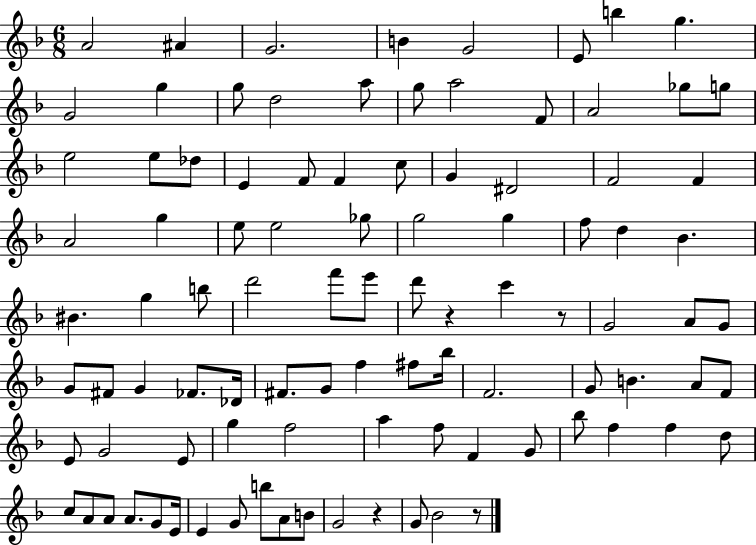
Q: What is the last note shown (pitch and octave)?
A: Bb4